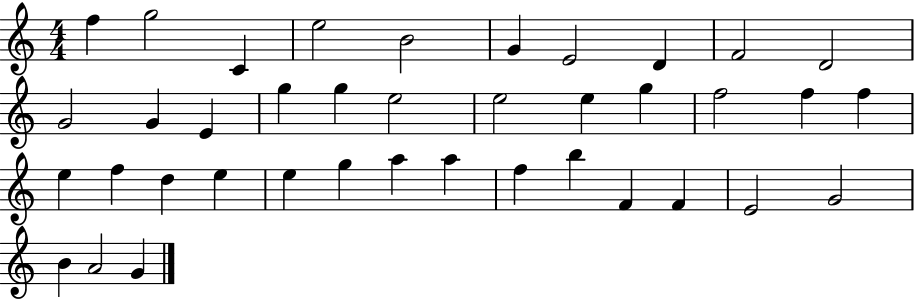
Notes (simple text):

F5/q G5/h C4/q E5/h B4/h G4/q E4/h D4/q F4/h D4/h G4/h G4/q E4/q G5/q G5/q E5/h E5/h E5/q G5/q F5/h F5/q F5/q E5/q F5/q D5/q E5/q E5/q G5/q A5/q A5/q F5/q B5/q F4/q F4/q E4/h G4/h B4/q A4/h G4/q